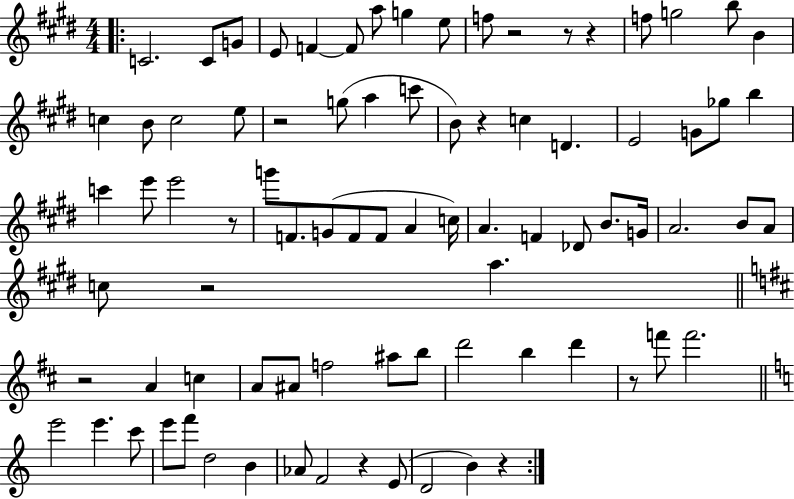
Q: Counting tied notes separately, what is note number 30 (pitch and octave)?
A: E6